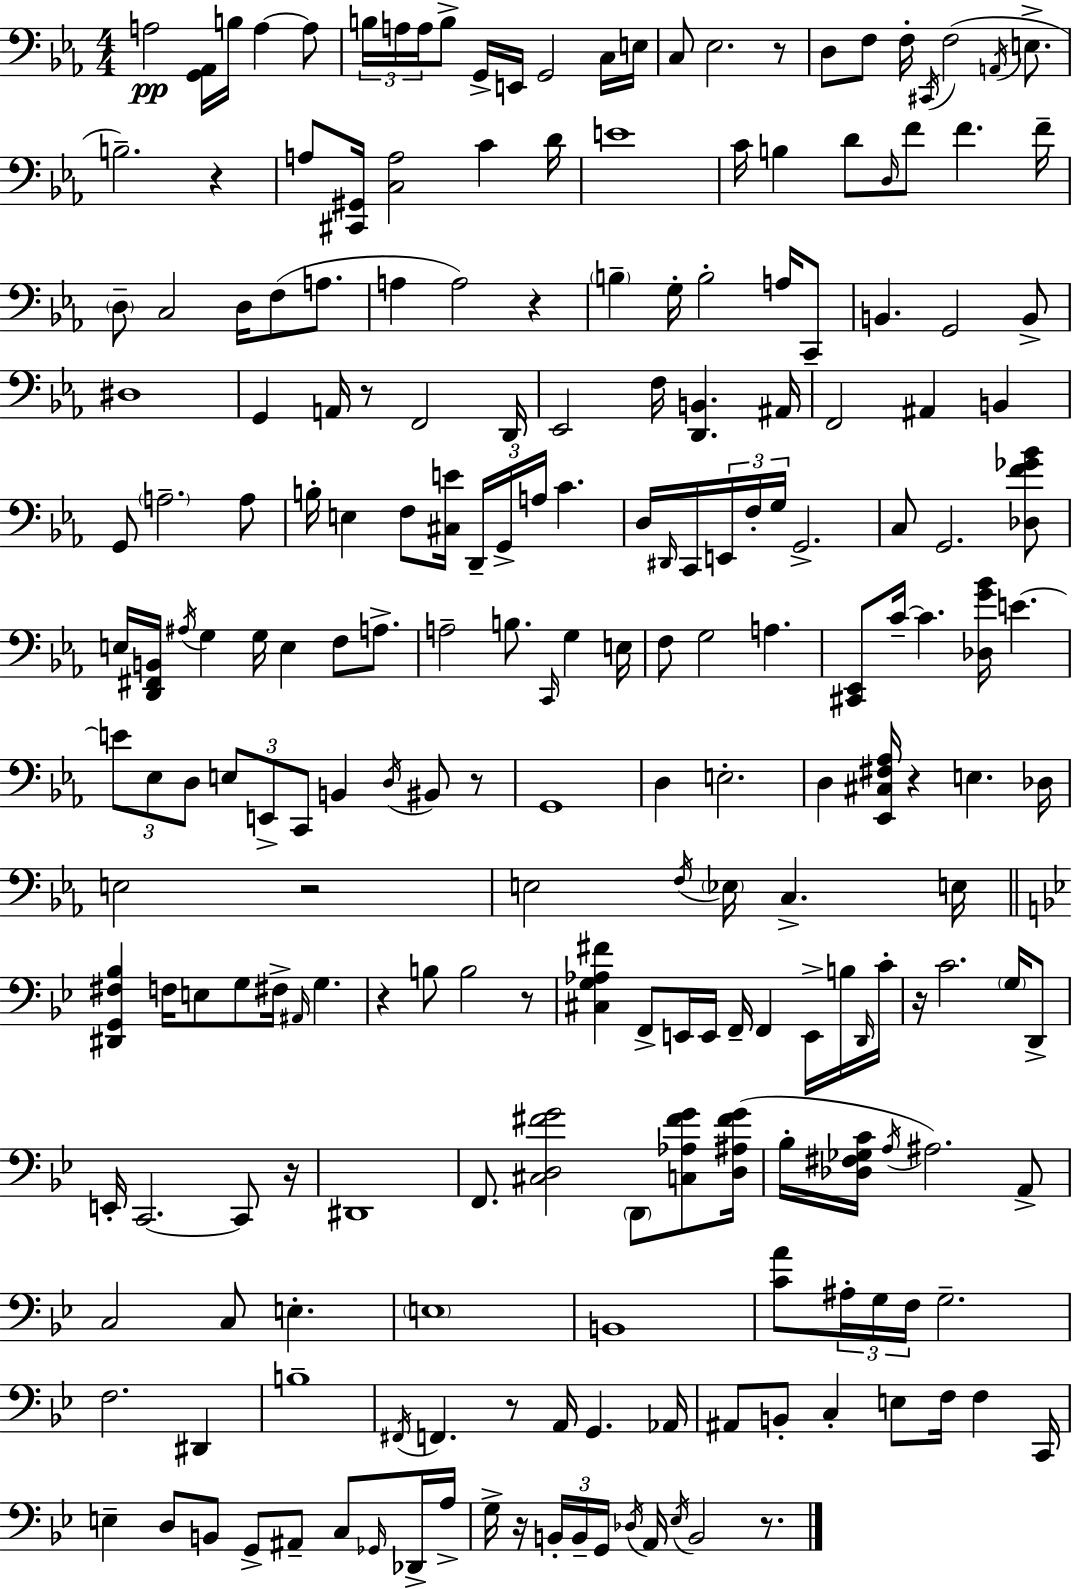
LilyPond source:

{
  \clef bass
  \numericTimeSignature
  \time 4/4
  \key ees \major
  a2\pp <g, aes,>16 b16 a4~ a8 | \tuplet 3/2 { b16 a16 a16 } b8-> g,16-> e,16 g,2 c16 e16 | c8 ees2. r8 | d8 f8 f16-. \acciaccatura { cis,16 }( f2 \acciaccatura { a,16 } e8.-> | \break b2.--) r4 | a8 <cis, gis,>16 <c a>2 c'4 d'16 | e'1 | c'16 b4 d'8 \grace { d16 } f'8 f'4. f'16-- | \break \parenthesize d8-- c2 d16 f8( a8. | a4 a2) r4 | \parenthesize b4-- g16-. b2-. a16 c,8-- | b,4. g,2 b,8-> | \break dis1 | g,4 a,16 r8 f,2 d,16 | ees,2 f16 <d, b,>4. ais,16 | f,2 ais,4 b,4 | \break g,8 \parenthesize a2.-- a8 | b16-. e4 f8 <cis e'>16 \tuplet 3/2 { d,16-- g,16-> a16 } c'4. | d16 \grace { dis,16 } c,16 \tuplet 3/2 { e,16 f16-. g16 } g,2.-> | c8 g,2. <des f' ges' bes'>8 | \break e16 <d, fis, b,>16 \acciaccatura { ais16 } g4 g16 e4 f8 a8.-> | a2-- b8. \grace { c,16 } g4 e16 | f8 g2 a4. | <cis, ees,>8 c'16--~ c'4. <des g' bes'>16 e'4.~ | \break \tuplet 3/2 { e'8 ees8 d8 } \tuplet 3/2 { e8 e,8-> c,8 } b,4 \acciaccatura { d16 } bis,8 r8 | g,1 | d4 e2.-. | d4 <ees, cis fis aes>16 r4 e4. des16 | \break e2 r2 | e2 \acciaccatura { f16 } \parenthesize ees16 c4.-> e16 | \bar "||" \break \key g \minor <dis, g, fis bes>4 f16 e8 g8 fis16-> \grace { ais,16 } g4. | r4 b8 b2 r8 | <cis g aes fis'>4 f,8-> e,16 e,16 f,16-- f,4 e,16-> b16 \grace { d,16 } c'16-. | r16 c'2. \parenthesize g16 d,8-> | \break e,16-. c,2.~ c,8 r16 | dis,1 | f,8. <cis d fis' g'>2 \parenthesize d,8 <c aes fis' g'>8 <d ais fis' g'>16( | bes16-. <des fis ges c'>16 \acciaccatura { a16 }) ais2. a,8-> | \break c2 c8 e4.-. | \parenthesize e1 | b,1 | <c' a'>8 \tuplet 3/2 { ais16-. g16 f16 } g2.-- | \break f2. dis,4 | b1-- | \acciaccatura { fis,16 } f,4. r8 a,16 g,4. aes,16 | ais,8 b,8-. c4-. e8 f16 f4 c,16 | \break e4-- d8 b,8 g,8-> ais,8-- c8 \grace { ges,16 } des,16-> a16-> | g16-> r16 \tuplet 3/2 { b,16-. b,16-- g,16 } \acciaccatura { des16 } a,16 \acciaccatura { ees16 } b,2 r8. | \bar "|."
}